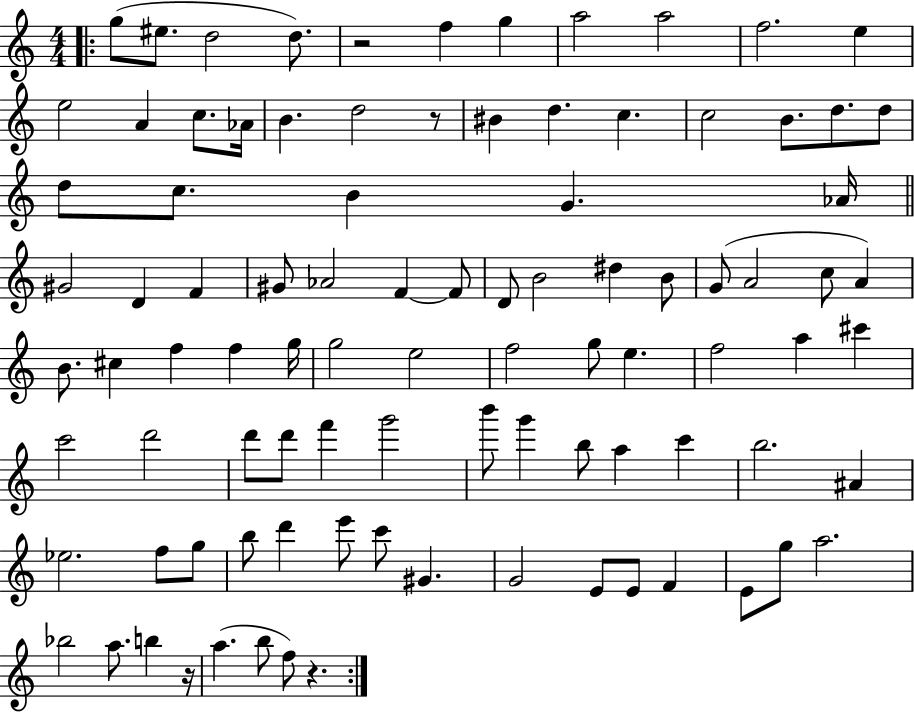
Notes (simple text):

G5/e E#5/e. D5/h D5/e. R/h F5/q G5/q A5/h A5/h F5/h. E5/q E5/h A4/q C5/e. Ab4/s B4/q. D5/h R/e B#4/q D5/q. C5/q. C5/h B4/e. D5/e. D5/e D5/e C5/e. B4/q G4/q. Ab4/s G#4/h D4/q F4/q G#4/e Ab4/h F4/q F4/e D4/e B4/h D#5/q B4/e G4/e A4/h C5/e A4/q B4/e. C#5/q F5/q F5/q G5/s G5/h E5/h F5/h G5/e E5/q. F5/h A5/q C#6/q C6/h D6/h D6/e D6/e F6/q G6/h B6/e G6/q B5/e A5/q C6/q B5/h. A#4/q Eb5/h. F5/e G5/e B5/e D6/q E6/e C6/e G#4/q. G4/h E4/e E4/e F4/q E4/e G5/e A5/h. Bb5/h A5/e. B5/q R/s A5/q. B5/e F5/e R/q.